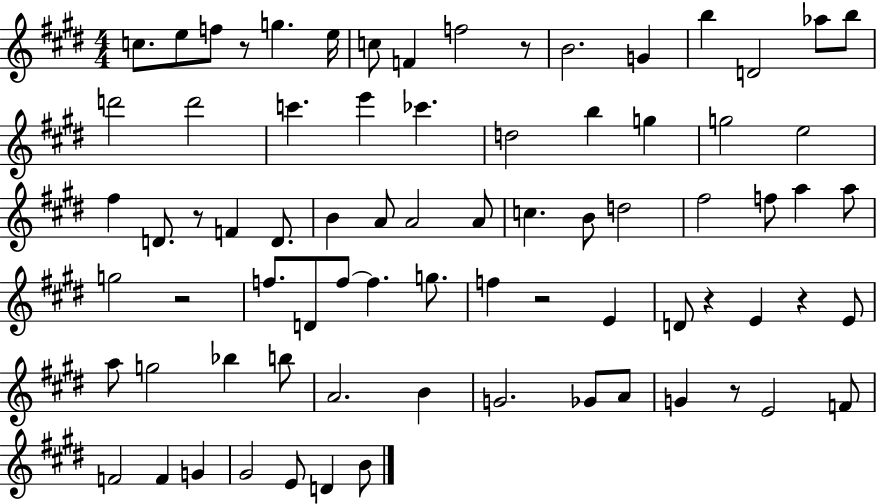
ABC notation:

X:1
T:
M:4/4
L:1/8
K:E
=c3/2 e =f z =g3 e/2 | =c =F2 =f4 z | B6 =G2 | b2 =D4 _a b |
=d'4 =d'4 | =c'3 e'2 _c'3 | =d4 b2 =g2 | =g4 e4 |
f2 =D3/2 z =F2 =D3/2 | B2 A A4 A | =c3 B =d4 | f4 =f a2 a |
=g4 z4 | =f3/2 =D =f- =f3 =g3/2 | =f2 z4 E2 | =D z2 E2 z2 E |
a =g4 _b2 =b | A6 B2 | =G6 _G A | =G2 z E4 =F |
=F4 =F2 =G2 | G4 E =D2 B |]